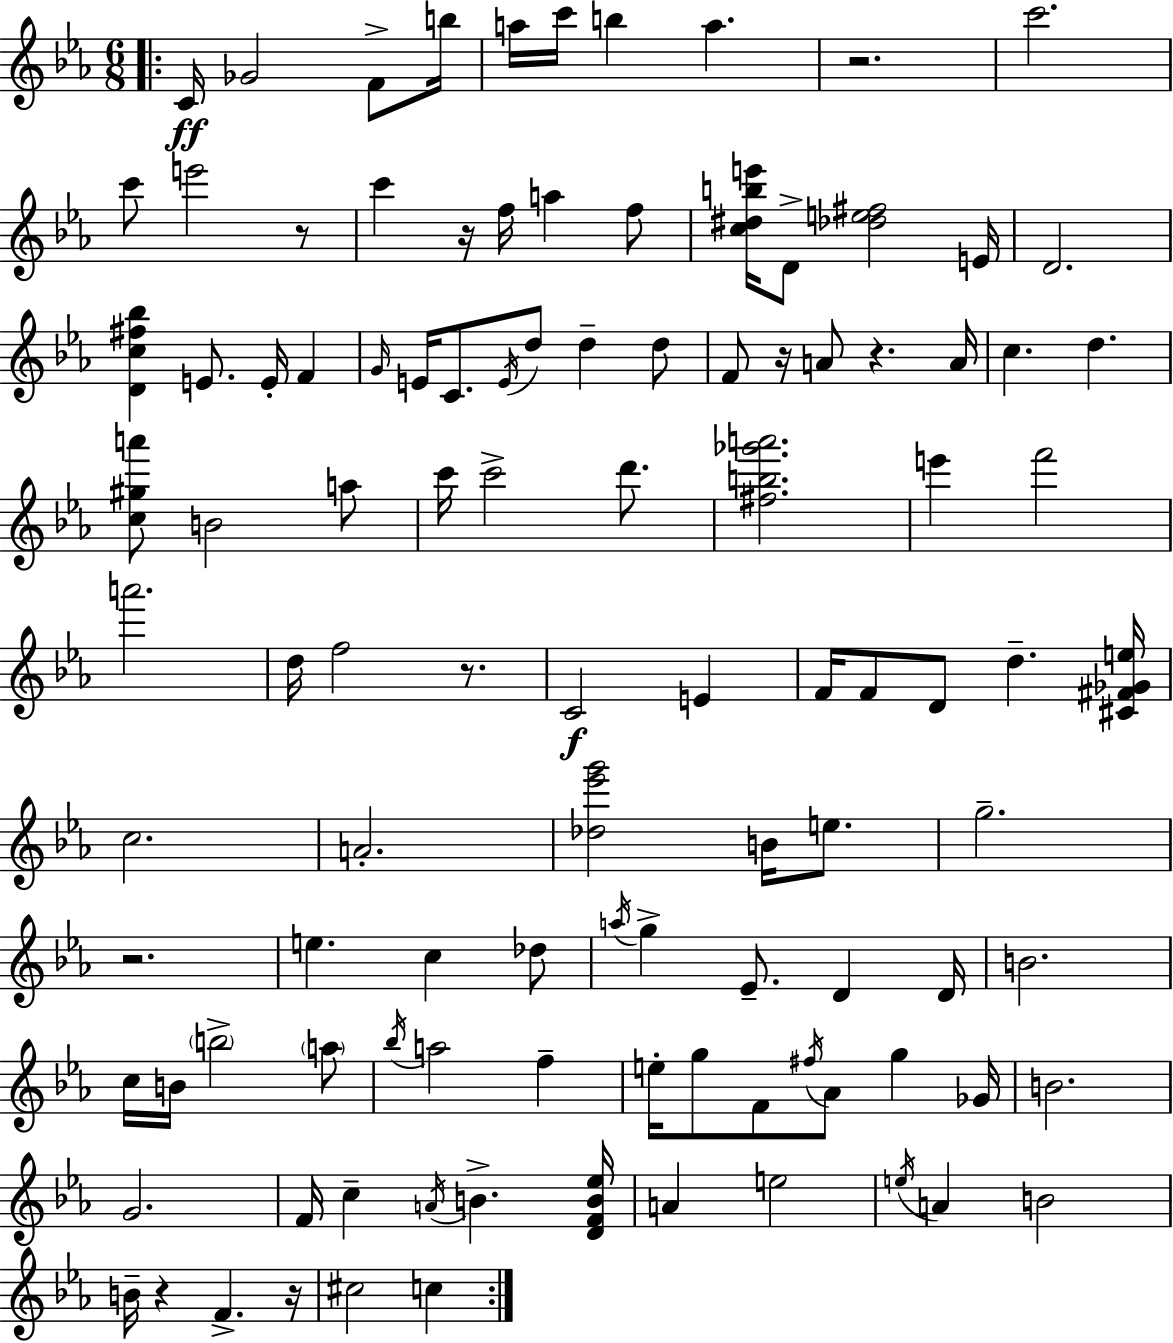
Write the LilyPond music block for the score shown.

{
  \clef treble
  \numericTimeSignature
  \time 6/8
  \key ees \major
  \repeat volta 2 { \bar ".|:" c'16\ff ges'2 f'8-> b''16 | a''16 c'''16 b''4 a''4. | r2. | c'''2. | \break c'''8 e'''2 r8 | c'''4 r16 f''16 a''4 f''8 | <c'' dis'' b'' e'''>16 d'8-> <des'' e'' fis''>2 e'16 | d'2. | \break <d' c'' fis'' bes''>4 e'8. e'16-. f'4 | \grace { g'16 } e'16 c'8. \acciaccatura { e'16 } d''8 d''4-- d''8 | f'8 r16 a'8 r4. a'16 | c''4. d''4. | \break <c'' gis'' a'''>8 b'2 a''8 | c'''16 c'''2-> d'''8. | <fis'' b'' ges''' a'''>2. | e'''4 f'''2 | \break a'''2. | d''16 f''2 r8. | c'2\f e'4 | f'16 f'8 d'8 d''4.-- <cis' fis' ges' e''>16 | \break c''2. | a'2.-. | <des'' ees''' g'''>2 b'16 e''8. | g''2.-- | \break r2. | e''4. c''4 des''8 | \acciaccatura { a''16 } g''4-> ees'8.-- d'4 d'16 | b'2. | \break c''16 b'16 \parenthesize b''2-> \parenthesize a''8 | \acciaccatura { bes''16 } a''2 f''4-- | e''16-. g''8 f'8 \acciaccatura { fis''16 } aes'8 g''4 ges'16 | b'2. | \break g'2. | f'16 c''4-- \acciaccatura { a'16 } b'4.-> <d' f' b' ees''>16 | a'4 e''2 | \acciaccatura { e''16 } a'4 b'2 | \break b'16-- r4 f'4.-> r16 | cis''2 c''4 | }
}